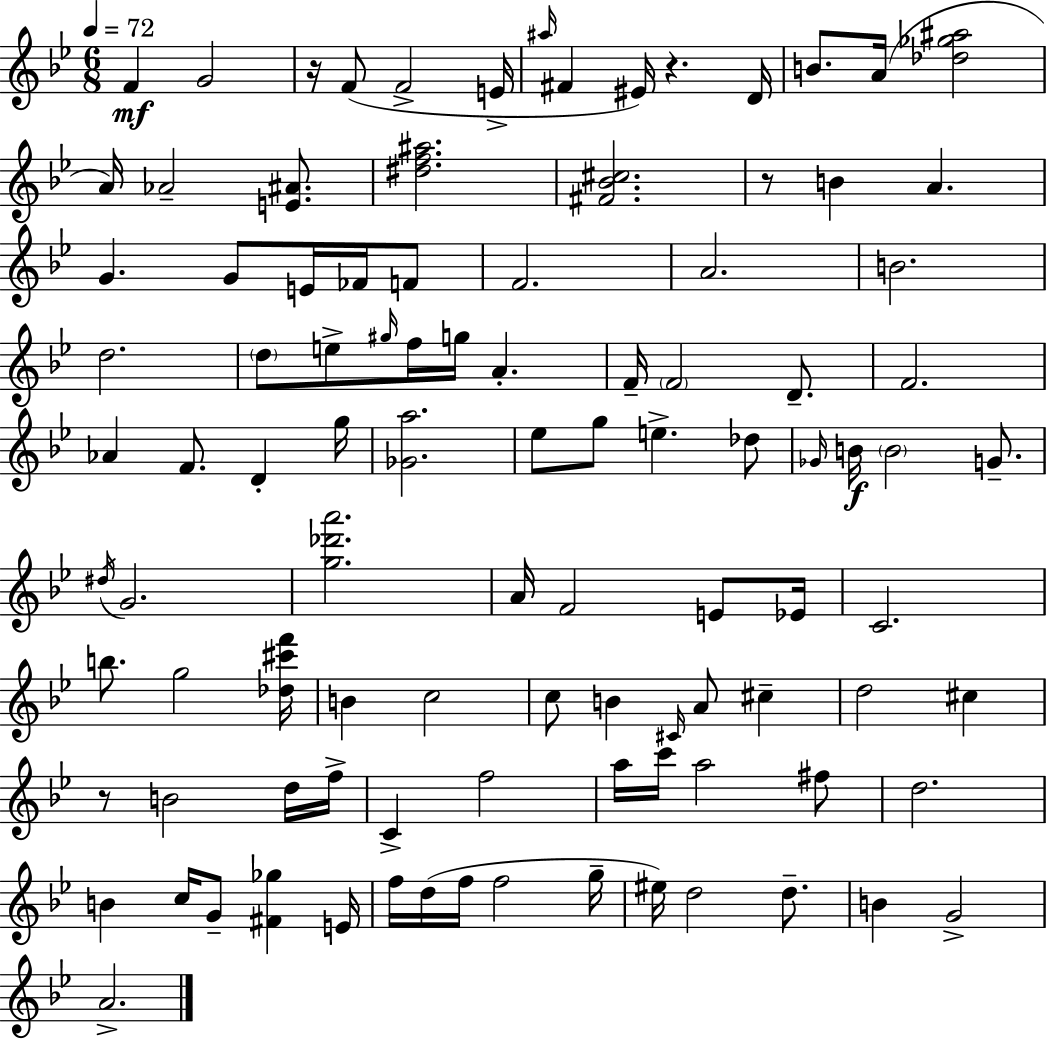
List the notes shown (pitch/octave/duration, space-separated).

F4/q G4/h R/s F4/e F4/h E4/s {A#5/s} F#4/q E#4/s R/q. D4/s B4/e. A4/s [Db5,Gb5,A#5]/h A4/s Ab4/h [E4,A#4]/e. [D#5,F5,A#5]/h. [F#4,Bb4,C#5]/h. R/e B4/q A4/q. G4/q. G4/e E4/s Fb4/s F4/e F4/h. A4/h. B4/h. D5/h. D5/e E5/e {G#5/s} F5/s G5/s A4/q. F4/s F4/h D4/e. F4/h. Ab4/q F4/e. D4/q G5/s [Gb4,A5]/h. Eb5/e G5/e E5/q. Db5/e {Gb4/s} B4/s B4/h G4/e. {D#5/s} G4/h. [G5,Db6,A6]/h. A4/s F4/h E4/e Eb4/s C4/h. B5/e. G5/h [Db5,C#6,F6]/s B4/q C5/h C5/e B4/q {C#4/s} A4/e C#5/q D5/h C#5/q R/e B4/h D5/s F5/s C4/q F5/h A5/s C6/s A5/h F#5/e D5/h. B4/q C5/s G4/e [F#4,Gb5]/q E4/s F5/s D5/s F5/s F5/h G5/s E#5/s D5/h D5/e. B4/q G4/h A4/h.